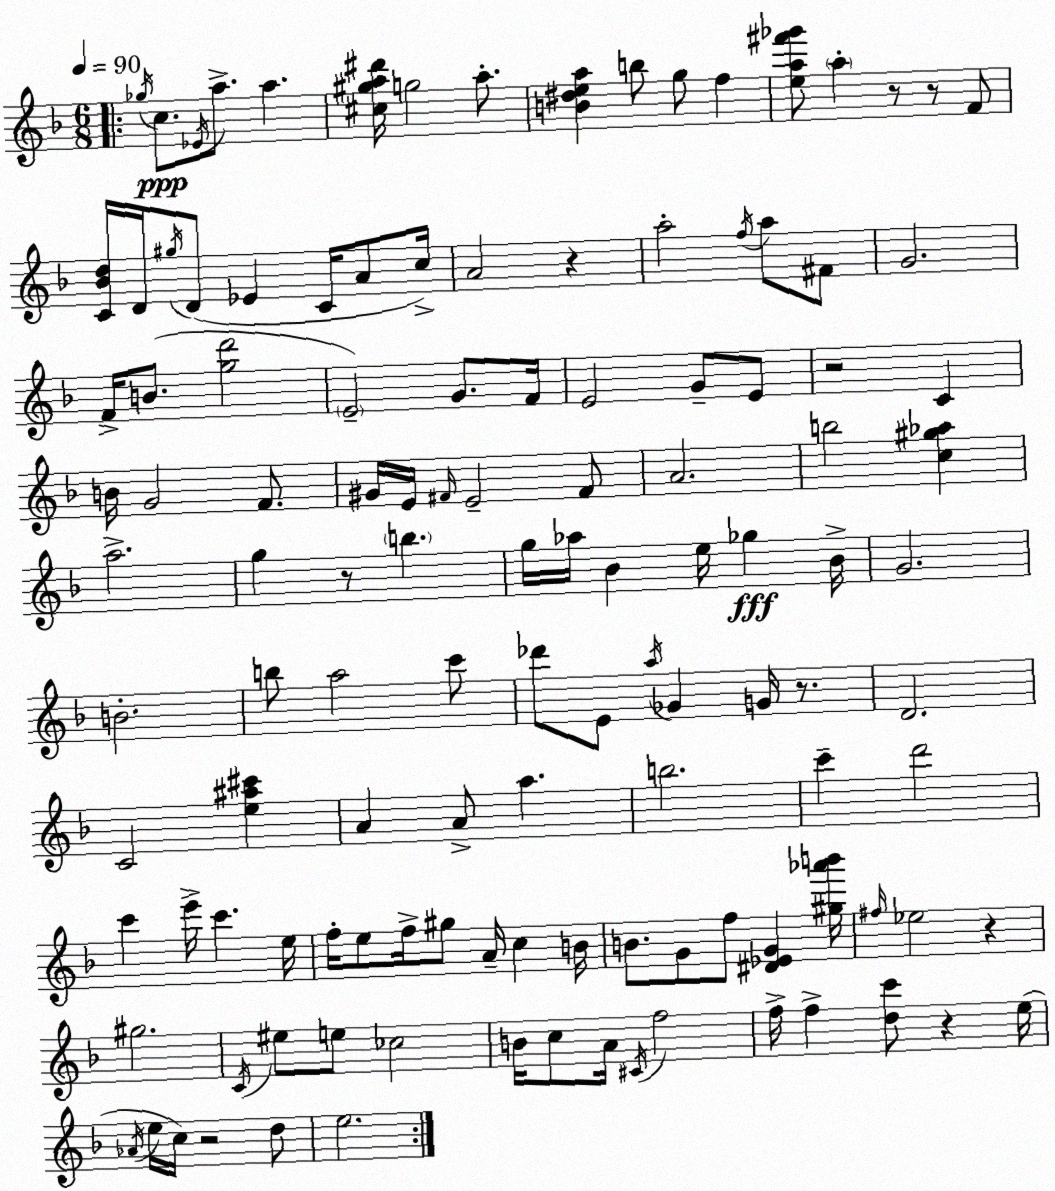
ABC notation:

X:1
T:
M:6/8
L:1/8
Q:1/4=90
K:F
|: {/_g/2} !ppp!c3/2 {/_E/2} !accent!a3/2 a3 | [^c^ga^d']/2 =g4 .a3/2 | [=B^dea]2 =b g f2 | [ea^f'_g'] .a2 z z =F |
[CBd]/2 D/2 {/^g/2} (D _E2 C/2 A !accent!c/2) | A4 z2 | .a4 {/f/2} a ^F | G6 |
!accent!F/2 (=B3/2 [gd']4 | !tenuto!E4) G3/2 F/2 | E4 !tenuto!G E | z4 C2 |
=B/2 G4 F3/2 | ^G/2 E/2 {^F/2} !tenuto!E4 ^F | A6 | =b4 [c^g_a]2 |
!accent!a6 | g2 z =b3 | g/2 _a/2 B2 e/2 !fff!_g2 !accent!B/2 | G6 |
.=B6 | =b a4 c' | _d' E {/a/2} _G2 =G/2 z3/2 | D6 |
C4 [e^a^c']2 | A2 !accent!A a3 | =b6 | !tenuto!c'2 d'4 |
c'2 !accent!e'/2 c'3 e/2 | .f/2 e !accent!f/2 ^g !tenuto!A/2 c2 =B/2 | =B3/2 G f [^D_EG]2 [^g_a'=b']/2 | {^f/2} _e4 z2 |
^g6 | {/C/2} ^e =e _c4 | =B/2 c A/2 {/^C/2} f4 | !accent!f/2 !accent!f2 [dc'] z2 (e/2 |
{/_A/2} e/2 c/2) z4 d | e6 :|